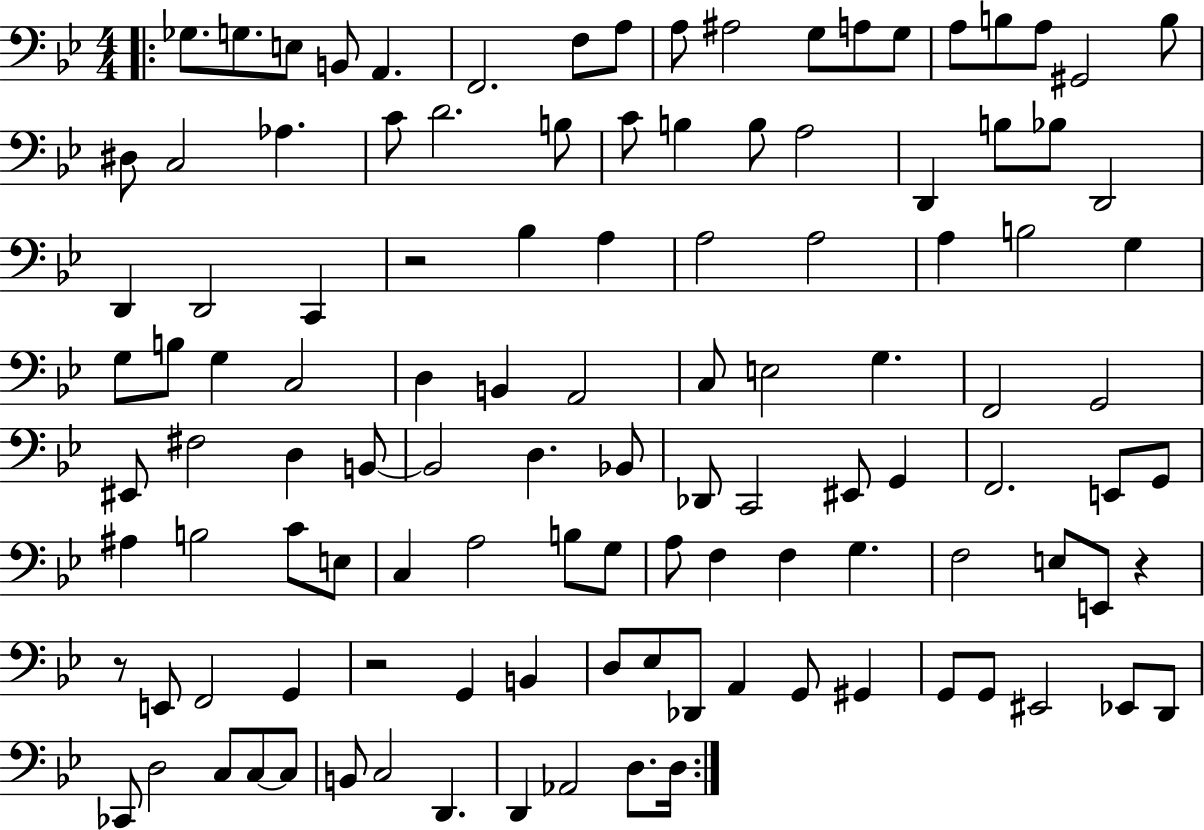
Gb3/e. G3/e. E3/e B2/e A2/q. F2/h. F3/e A3/e A3/e A#3/h G3/e A3/e G3/e A3/e B3/e A3/e G#2/h B3/e D#3/e C3/h Ab3/q. C4/e D4/h. B3/e C4/e B3/q B3/e A3/h D2/q B3/e Bb3/e D2/h D2/q D2/h C2/q R/h Bb3/q A3/q A3/h A3/h A3/q B3/h G3/q G3/e B3/e G3/q C3/h D3/q B2/q A2/h C3/e E3/h G3/q. F2/h G2/h E#2/e F#3/h D3/q B2/e B2/h D3/q. Bb2/e Db2/e C2/h E#2/e G2/q F2/h. E2/e G2/e A#3/q B3/h C4/e E3/e C3/q A3/h B3/e G3/e A3/e F3/q F3/q G3/q. F3/h E3/e E2/e R/q R/e E2/e F2/h G2/q R/h G2/q B2/q D3/e Eb3/e Db2/e A2/q G2/e G#2/q G2/e G2/e E#2/h Eb2/e D2/e Cb2/e D3/h C3/e C3/e C3/e B2/e C3/h D2/q. D2/q Ab2/h D3/e. D3/s